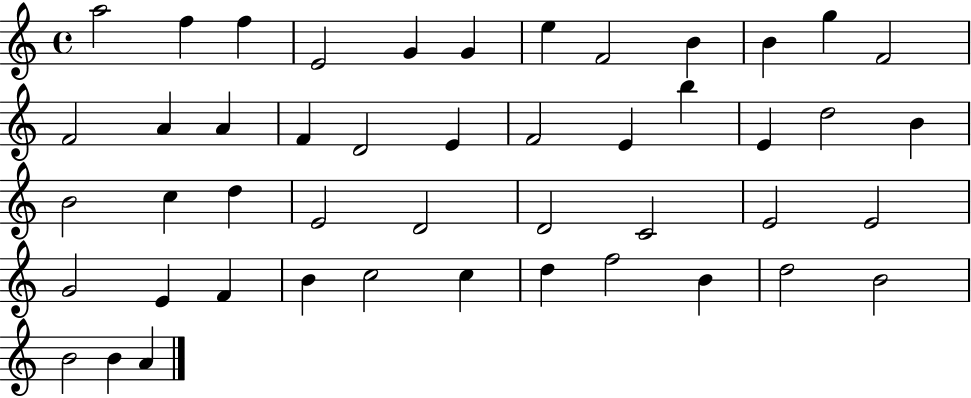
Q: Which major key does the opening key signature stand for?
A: C major